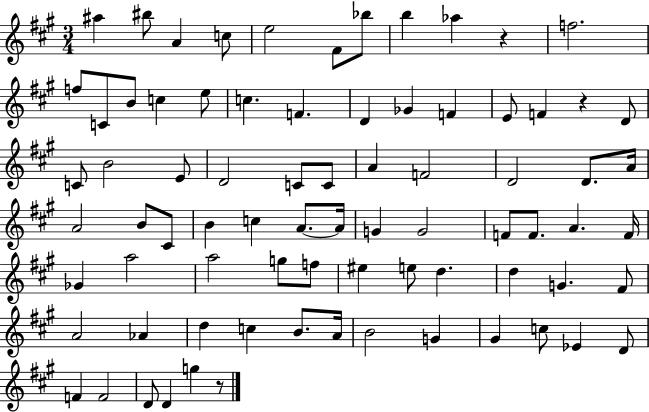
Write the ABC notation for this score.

X:1
T:
M:3/4
L:1/8
K:A
^a2 ^b =A2 =c | e4 F _b | b2 _a2 z2 | =f6 |
=f =C B =c2 e | =c3 =F3 | D2 _G2 =F2 | E =F2 z2 D |
=C B4 E | D4 =C =C | A2 =F4 | D4 D3/2 A/2 |
A4 B C | B2 =c2 A3/2- A/2 | =G2 =G4 | =F =F3/2 A3 =F/2 |
_G2 a4 | a4 =g =f | ^e2 =e d3 | d2 =G3 F |
A4 _A2 | d2 =c2 B3/2 A/2 | B4 =G2 | G2 =c _E2 D |
=F2 =F4 | D D2 =g2 z |]